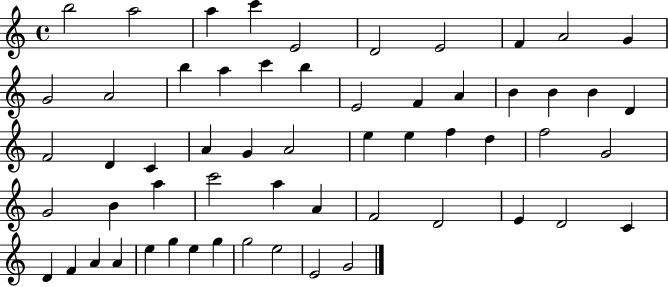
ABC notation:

X:1
T:
M:C
L:1/8
K:C
b4 a4 | a2 c'2 E4 | D4 E4 | F2 A4 G2 |
G4 A4 | b2 a2 c'2 b2 | E4 F2 A2 | B2 B2 B2 D2 |
F4 D2 C2 | A2 G2 A4 | e2 e2 f2 d2 | f4 G4 |
G4 B2 a2 | c'4 a2 A2 | F4 D4 | E2 D4 C2 |
D2 F2 A2 A2 | e2 g2 e2 g2 | g4 e4 | E4 G4 |]